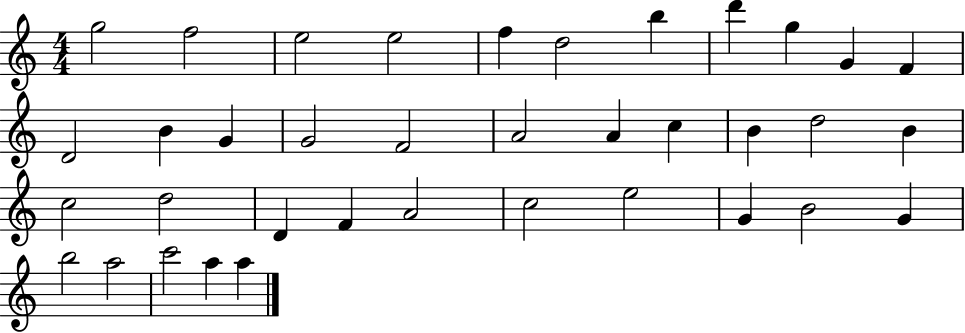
G5/h F5/h E5/h E5/h F5/q D5/h B5/q D6/q G5/q G4/q F4/q D4/h B4/q G4/q G4/h F4/h A4/h A4/q C5/q B4/q D5/h B4/q C5/h D5/h D4/q F4/q A4/h C5/h E5/h G4/q B4/h G4/q B5/h A5/h C6/h A5/q A5/q